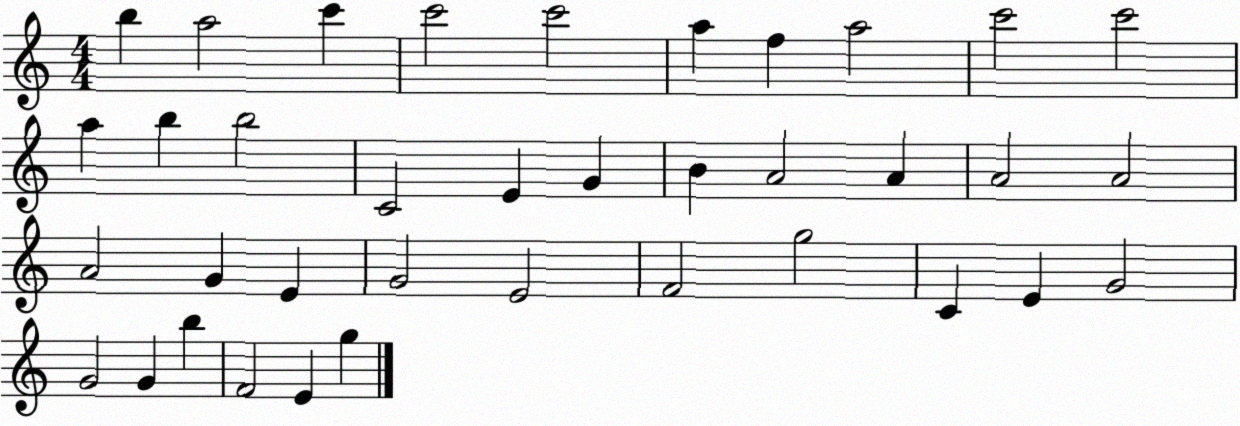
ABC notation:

X:1
T:
M:4/4
L:1/8
K:C
b2 a4 c'2 | c'4 c'4 | a2 f2 a4 | c'4 c'4 |
a2 b2 b4 | C4 E2 G2 | B2 A4 A2 | A4 A4 |
A4 G2 E2 | G4 E4 | F4 g4 | C2 E2 G4 |
G4 G2 b2 | F4 E2 g2 |]